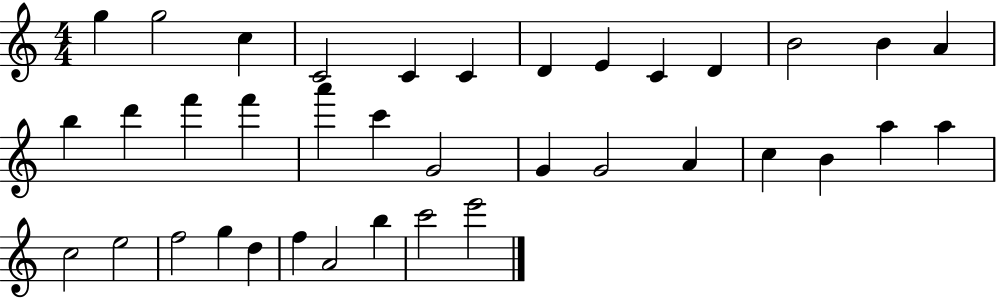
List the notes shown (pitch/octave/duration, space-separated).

G5/q G5/h C5/q C4/h C4/q C4/q D4/q E4/q C4/q D4/q B4/h B4/q A4/q B5/q D6/q F6/q F6/q A6/q C6/q G4/h G4/q G4/h A4/q C5/q B4/q A5/q A5/q C5/h E5/h F5/h G5/q D5/q F5/q A4/h B5/q C6/h E6/h